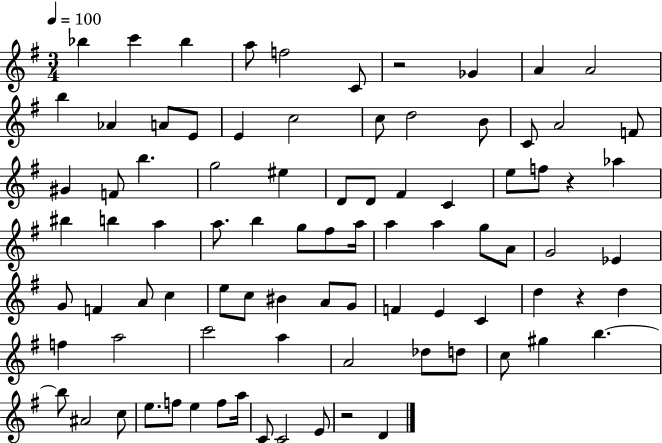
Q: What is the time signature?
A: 3/4